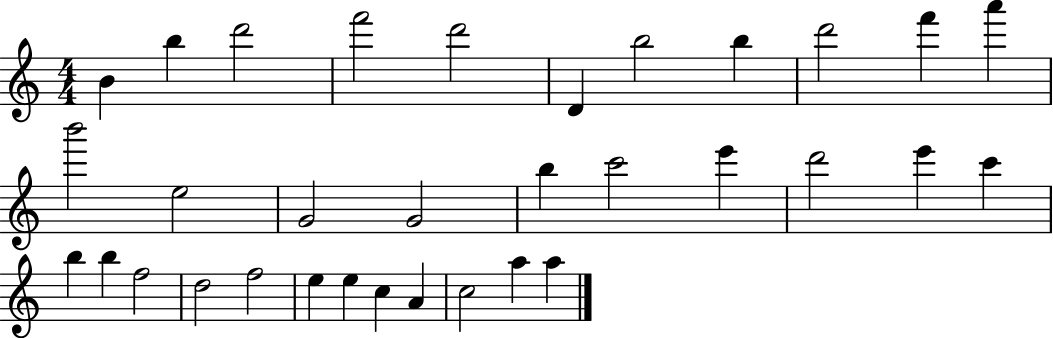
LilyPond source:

{
  \clef treble
  \numericTimeSignature
  \time 4/4
  \key c \major
  b'4 b''4 d'''2 | f'''2 d'''2 | d'4 b''2 b''4 | d'''2 f'''4 a'''4 | \break b'''2 e''2 | g'2 g'2 | b''4 c'''2 e'''4 | d'''2 e'''4 c'''4 | \break b''4 b''4 f''2 | d''2 f''2 | e''4 e''4 c''4 a'4 | c''2 a''4 a''4 | \break \bar "|."
}